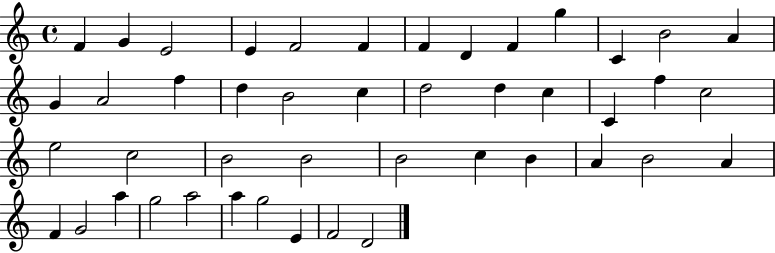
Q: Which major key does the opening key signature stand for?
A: C major